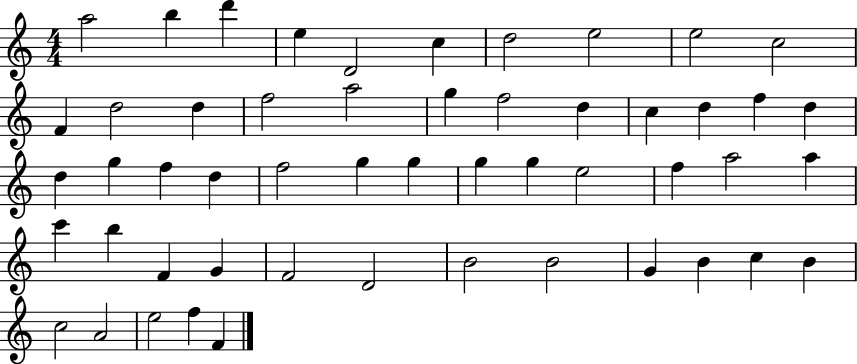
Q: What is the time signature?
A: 4/4